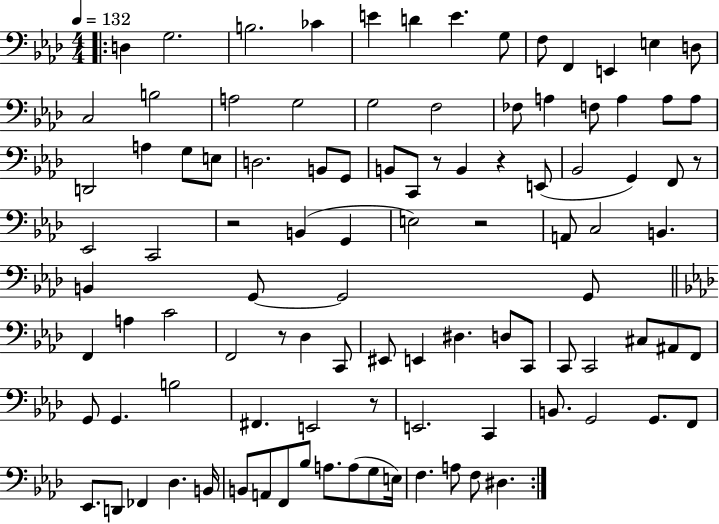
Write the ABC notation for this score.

X:1
T:
M:4/4
L:1/8
Q:1/4=132
K:Ab clef=bass
|: =D,2 G,6 | =B,6 _C2 | =E2 =D2 =E3 G, | F, F,,2 =E,,2 =E,2 =D, |
C,4 =B,4 | =A,4 G,4 | G,4 F,4 | _F, =A,2 =F, =A,2 =A, =A, |
=D,,4 =A,2 G, =E, | =D,6 =B,, G,, | =B,, C,, z =B,,2 z2 (=E,, | B,,4 G,,2) F,, z |
E,,4 C,,4 | z4 (=B,,2 G,,2 | =E,4) z4 | =A,, C,4 =B,,3 |
=B,,2 G,,- G,,4 G,, ||
K:Fm clef=bass
F,,2 =A,2 C4 | F,,4 z D,2 C,, | ^E,, =E,,2 ^D,3 =D, C,, | C,, C,,4 ^C, ^A,, F,, |
G,, G,,3 =B,4 | ^F,,3 =E,,4 z | =E,,6 C,,2 | =B,,3/2 G,,4 G,,3/2 F,, |
E,,3/2 =D,, _F,,2 _D,3 =B,,/2 | =B,, =A,, F,, _B, =A,3/2 (=A, G, =E,/2) | F,3 =A, F, ^D,3 :|